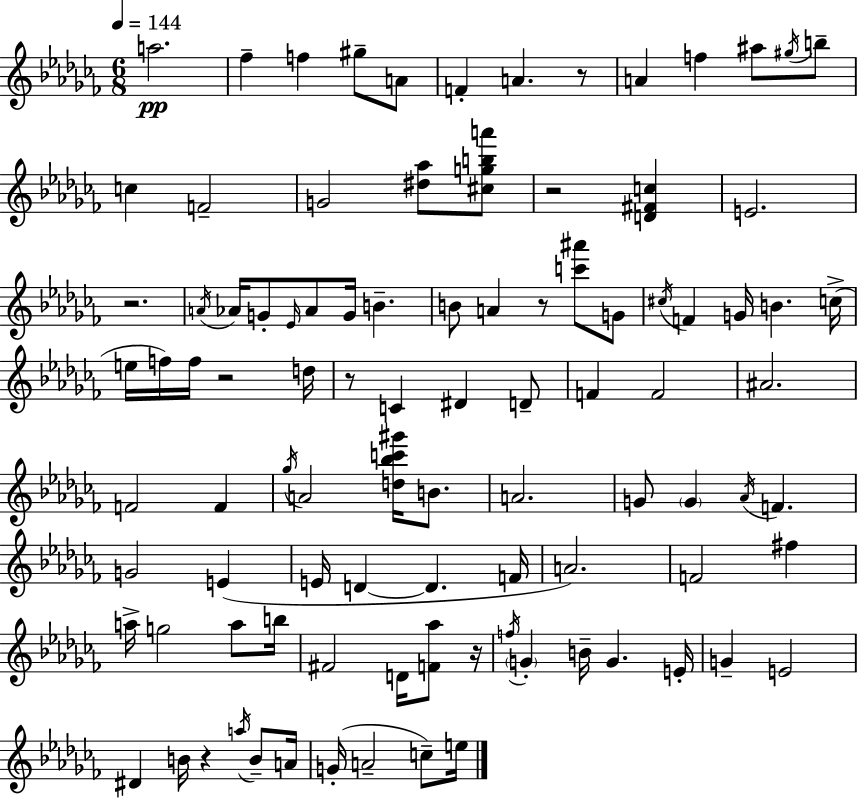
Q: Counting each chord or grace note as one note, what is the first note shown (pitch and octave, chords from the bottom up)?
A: A5